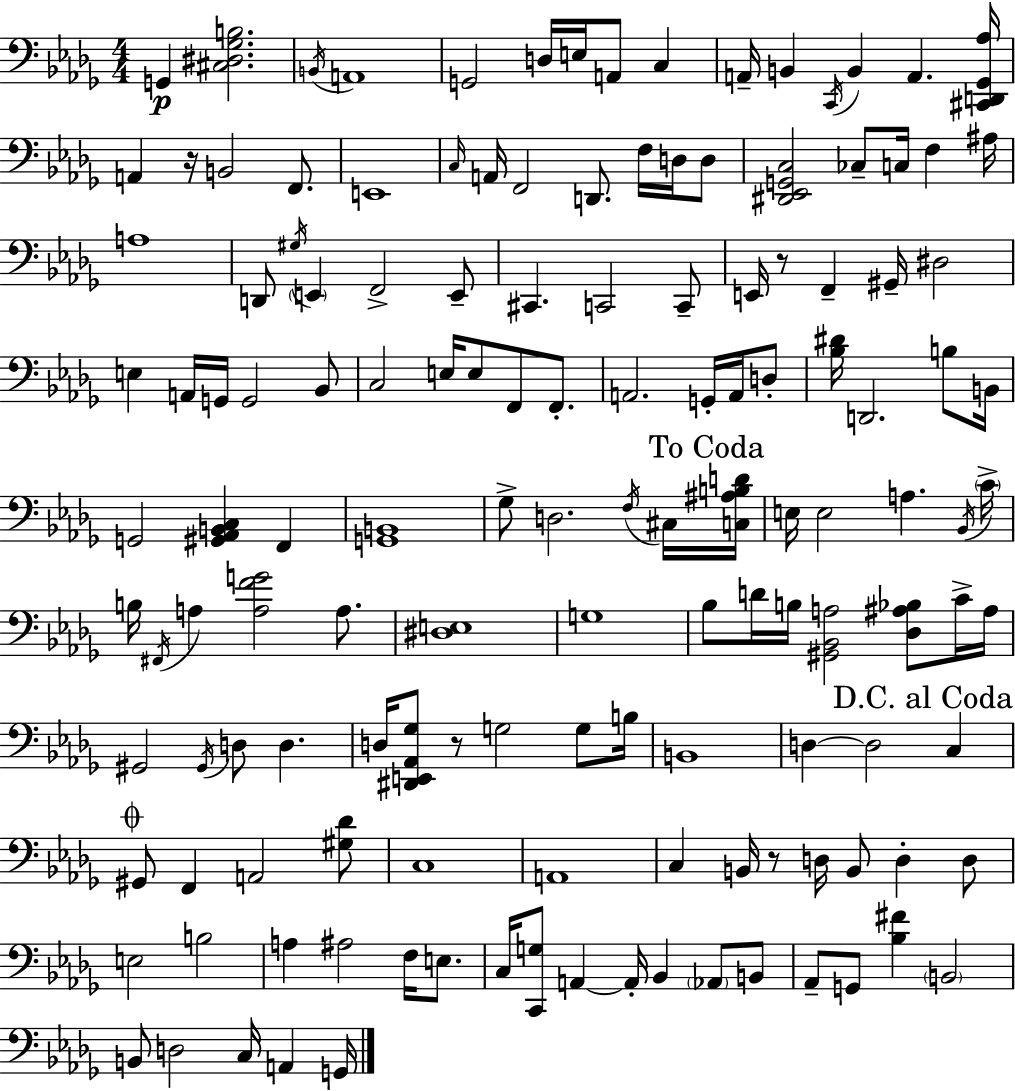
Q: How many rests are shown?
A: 4